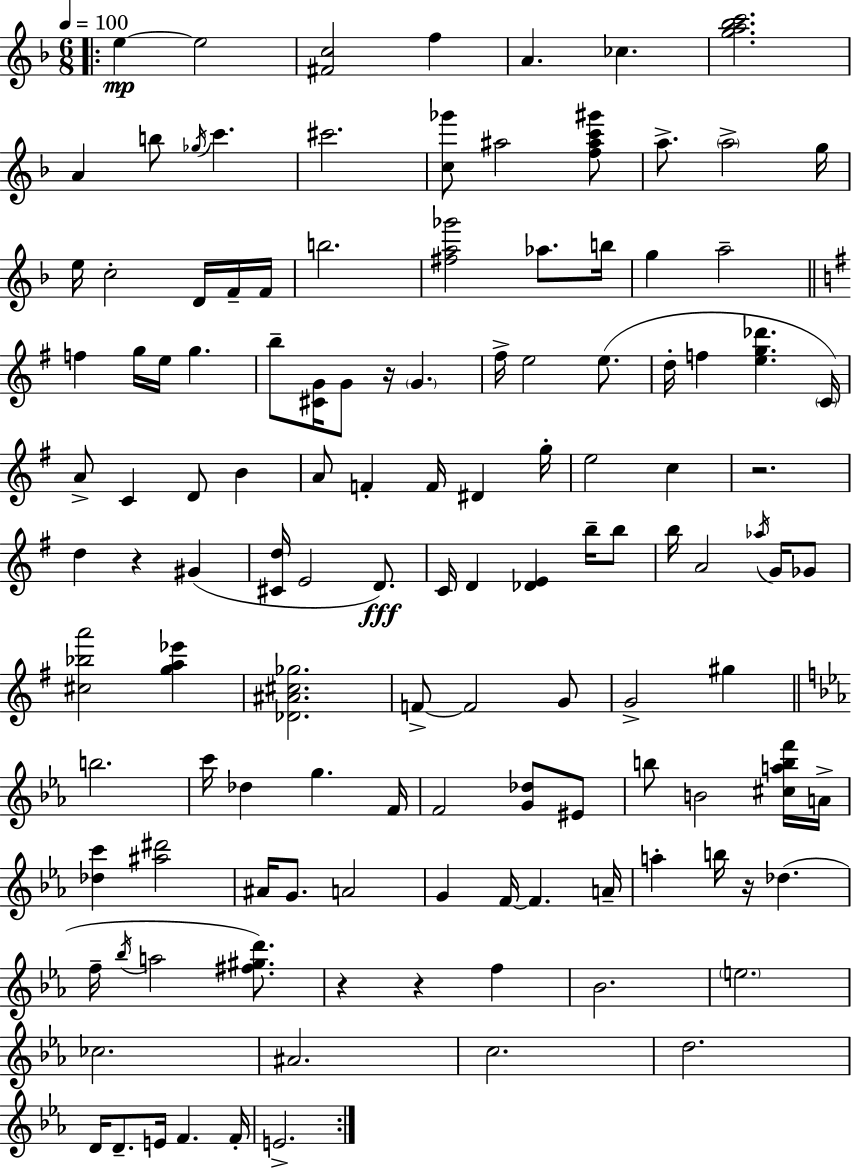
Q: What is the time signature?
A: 6/8